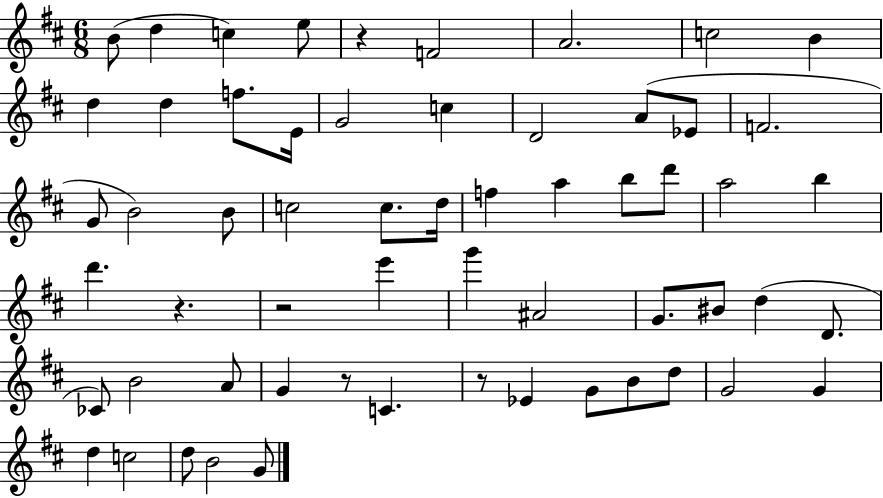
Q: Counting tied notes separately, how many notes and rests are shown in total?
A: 59